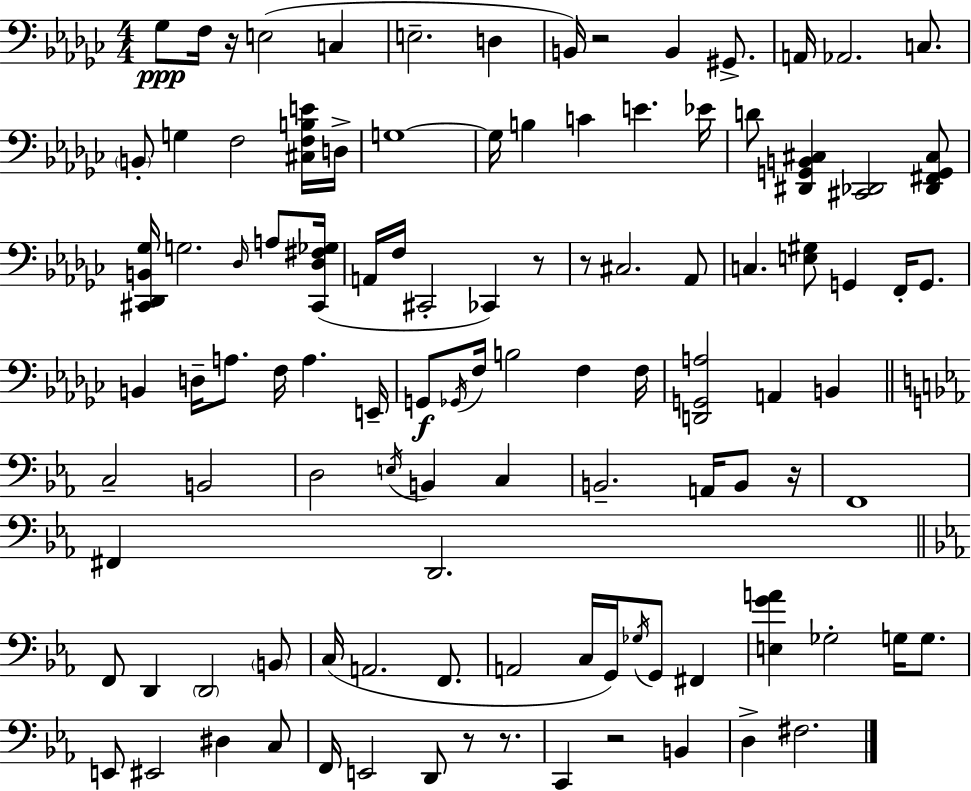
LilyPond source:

{
  \clef bass
  \numericTimeSignature
  \time 4/4
  \key ees \minor
  ges8\ppp f16 r16 e2( c4 | e2.-- d4 | b,16) r2 b,4 gis,8.-> | a,16 aes,2. c8. | \break \parenthesize b,8-. g4 f2 <cis f b e'>16 d16-> | g1~ | g16 b4 c'4 e'4. ees'16 | d'8 <dis, g, b, cis>4 <cis, des,>2 <des, fis, g, cis>8 | \break <cis, des, b, ges>16 g2. \grace { des16 } a8 <cis, des fis ges>16( | a,16 f16 cis,2-. ces,4) r8 | r8 cis2. aes,8 | c4. <e gis>8 g,4 f,16-. g,8. | \break b,4 d16-- a8. f16 a4. e,16-- | g,8\f \acciaccatura { ges,16 } f16 b2 f4 f16 | <d, g, a>2 a,4 b,4 | \bar "||" \break \key c \minor c2-- b,2 | d2 \acciaccatura { e16 } b,4 c4 | b,2.-- a,16 b,8 r16 | f,1 | \break fis,4 d,2. | \bar "||" \break \key c \minor f,8 d,4 \parenthesize d,2 \parenthesize b,8 | c16( a,2. f,8. | a,2 c16 g,16) \acciaccatura { ges16 } g,8 fis,4 | <e g' a'>4 ges2-. g16 g8. | \break e,8 eis,2 dis4 c8 | f,16 e,2 d,8 r8 r8. | c,4 r2 b,4 | d4-> fis2. | \break \bar "|."
}